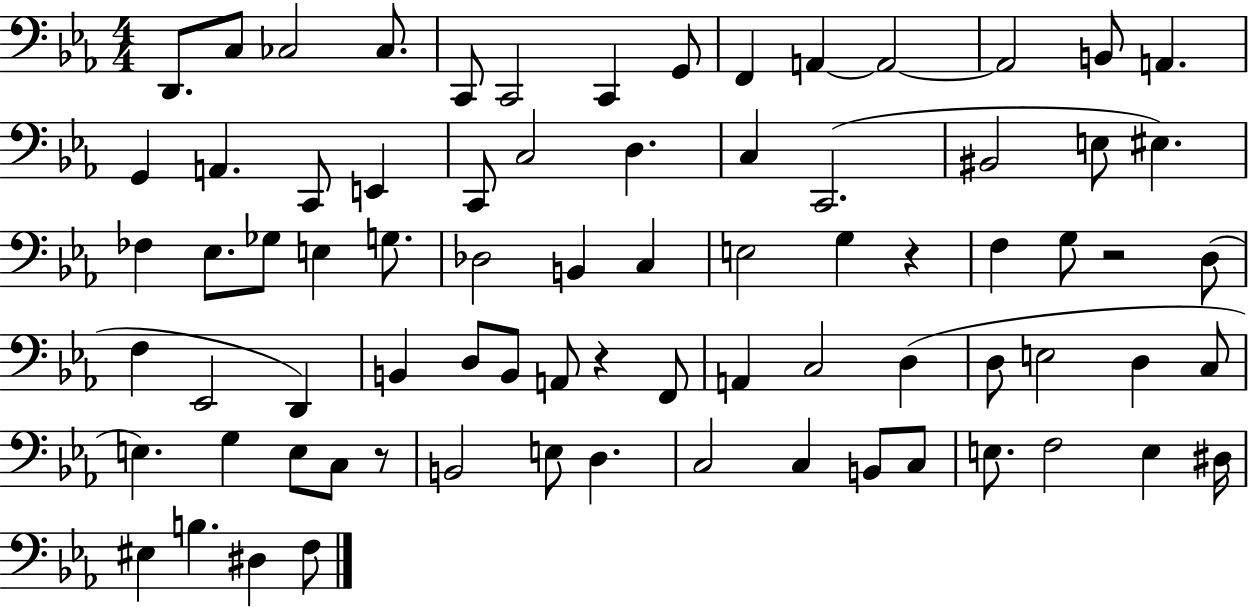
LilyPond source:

{
  \clef bass
  \numericTimeSignature
  \time 4/4
  \key ees \major
  d,8. c8 ces2 ces8. | c,8 c,2 c,4 g,8 | f,4 a,4~ a,2~ | a,2 b,8 a,4. | \break g,4 a,4. c,8 e,4 | c,8 c2 d4. | c4 c,2.( | bis,2 e8 eis4.) | \break fes4 ees8. ges8 e4 g8. | des2 b,4 c4 | e2 g4 r4 | f4 g8 r2 d8( | \break f4 ees,2 d,4) | b,4 d8 b,8 a,8 r4 f,8 | a,4 c2 d4( | d8 e2 d4 c8 | \break e4.) g4 e8 c8 r8 | b,2 e8 d4. | c2 c4 b,8 c8 | e8. f2 e4 dis16 | \break eis4 b4. dis4 f8 | \bar "|."
}